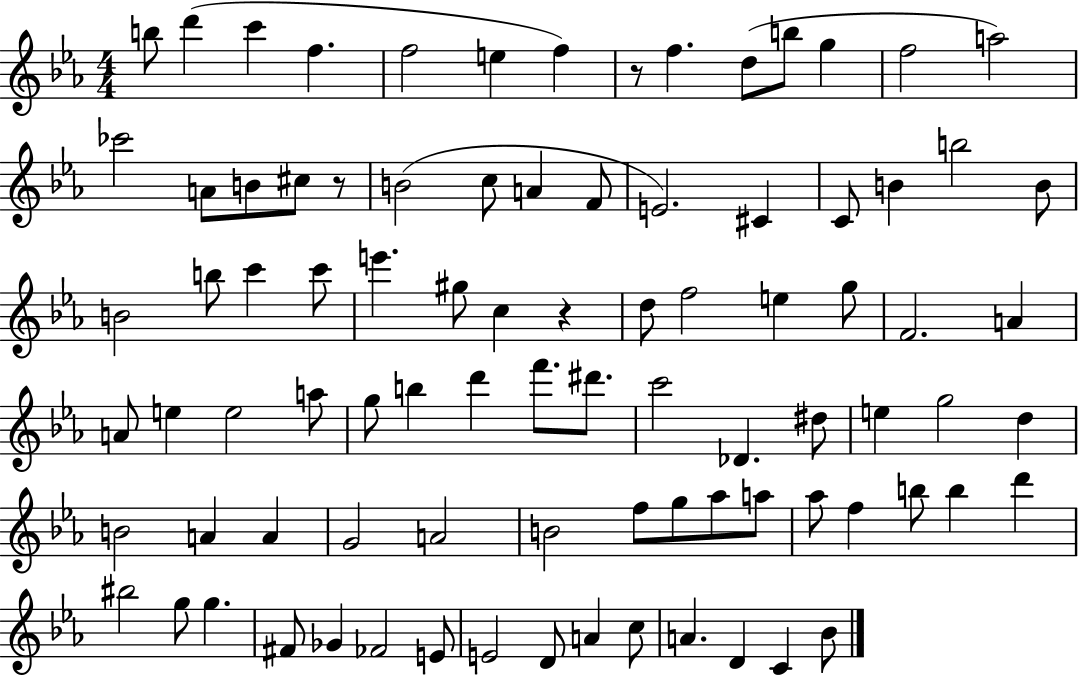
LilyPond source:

{
  \clef treble
  \numericTimeSignature
  \time 4/4
  \key ees \major
  b''8 d'''4( c'''4 f''4. | f''2 e''4 f''4) | r8 f''4. d''8( b''8 g''4 | f''2 a''2) | \break ces'''2 a'8 b'8 cis''8 r8 | b'2( c''8 a'4 f'8 | e'2.) cis'4 | c'8 b'4 b''2 b'8 | \break b'2 b''8 c'''4 c'''8 | e'''4. gis''8 c''4 r4 | d''8 f''2 e''4 g''8 | f'2. a'4 | \break a'8 e''4 e''2 a''8 | g''8 b''4 d'''4 f'''8. dis'''8. | c'''2 des'4. dis''8 | e''4 g''2 d''4 | \break b'2 a'4 a'4 | g'2 a'2 | b'2 f''8 g''8 aes''8 a''8 | aes''8 f''4 b''8 b''4 d'''4 | \break bis''2 g''8 g''4. | fis'8 ges'4 fes'2 e'8 | e'2 d'8 a'4 c''8 | a'4. d'4 c'4 bes'8 | \break \bar "|."
}